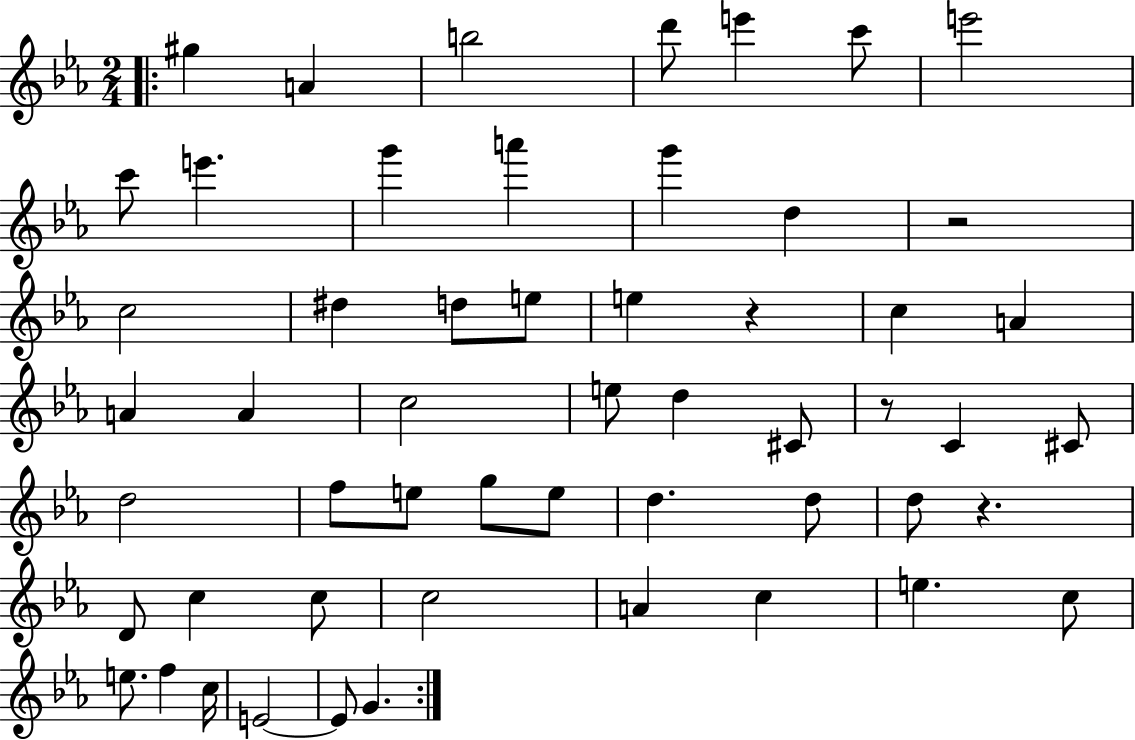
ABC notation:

X:1
T:
M:2/4
L:1/8
K:Eb
|: ^g2 =A2 | =b4 | d' =e'2 c' | =e'4 |
c' =e'3 | g'2 =a'2 | g'2 d2 | z4 |
c4 | ^d2 =d =e | =e2 z2 | c2 =A2 |
=A2 =A2 | c4 | =e d2 ^C | z C2 ^C |
d4 | f =e g =e | d3 d | d z3 |
D c2 c | c4 | =A2 c2 | =e3 c |
=e3/2 f2 c/2 | =E4- | =E G3 :|